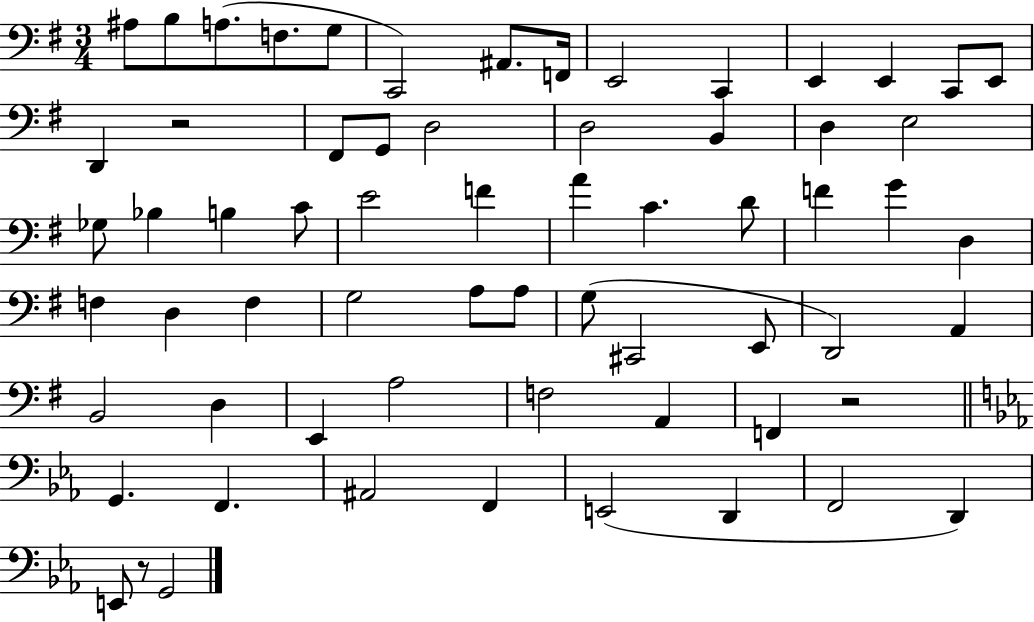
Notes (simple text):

A#3/e B3/e A3/e. F3/e. G3/e C2/h A#2/e. F2/s E2/h C2/q E2/q E2/q C2/e E2/e D2/q R/h F#2/e G2/e D3/h D3/h B2/q D3/q E3/h Gb3/e Bb3/q B3/q C4/e E4/h F4/q A4/q C4/q. D4/e F4/q G4/q D3/q F3/q D3/q F3/q G3/h A3/e A3/e G3/e C#2/h E2/e D2/h A2/q B2/h D3/q E2/q A3/h F3/h A2/q F2/q R/h G2/q. F2/q. A#2/h F2/q E2/h D2/q F2/h D2/q E2/e R/e G2/h